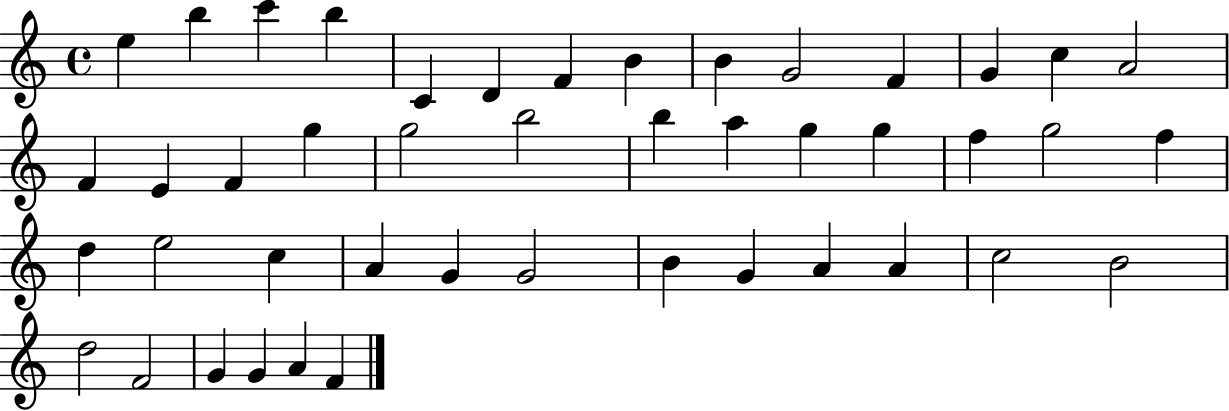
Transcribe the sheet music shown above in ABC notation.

X:1
T:
M:C
L:1/8
K:C
e2 b2 c'2 b2 | C2 D2 F2 B2 | B2 G4 F2 | G2 c2 A4 |
F2 E2 F2 g2 | g4 b4 | b2 a2 g2 g2 | f2 g4 f2 |
d2 e4 c2 | A2 G2 G4 | B2 G2 A2 A2 | c4 B4 |
d4 F4 | G2 G2 A2 F2 |]